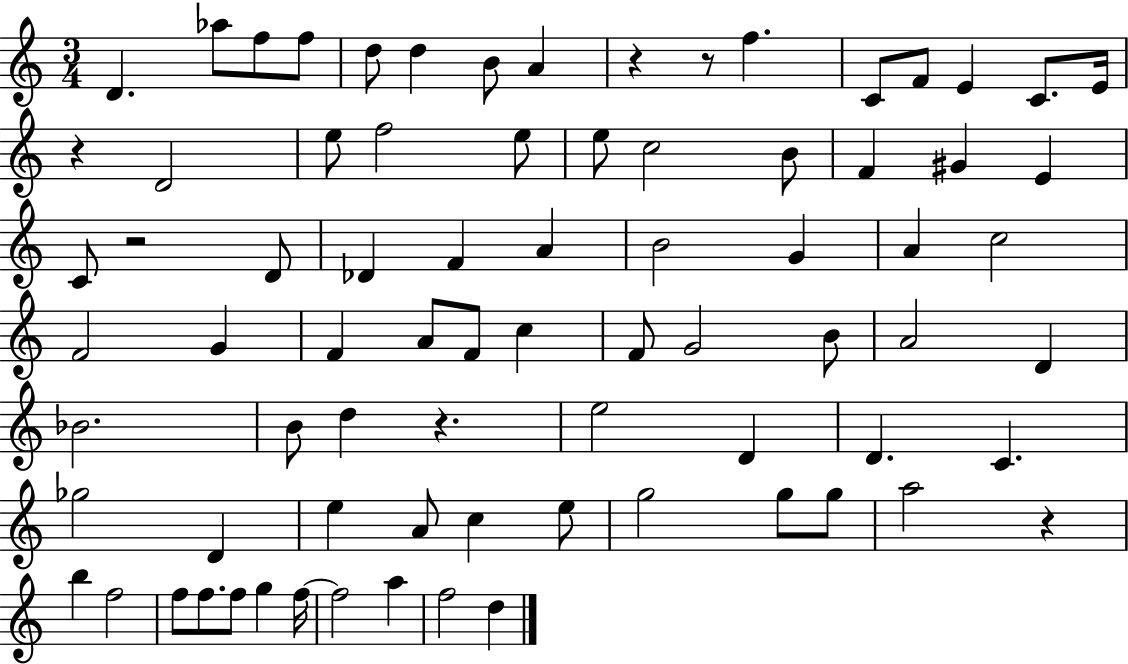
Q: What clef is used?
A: treble